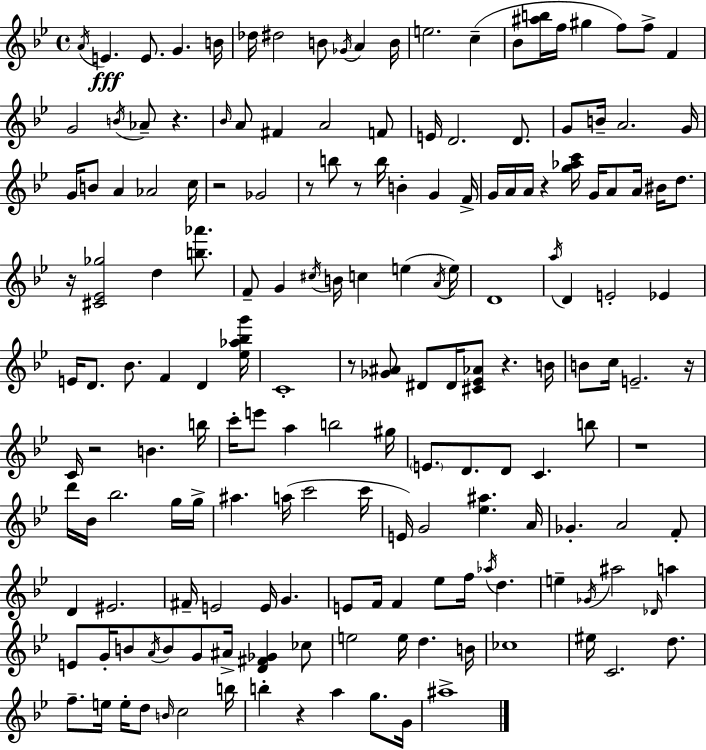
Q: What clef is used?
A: treble